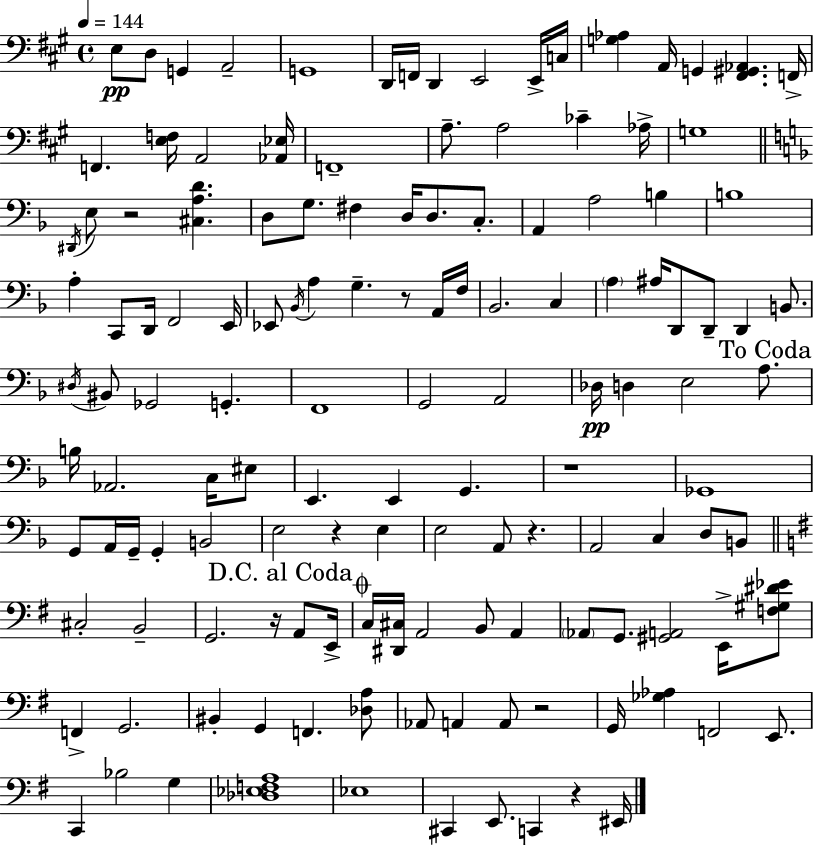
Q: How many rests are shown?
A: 8